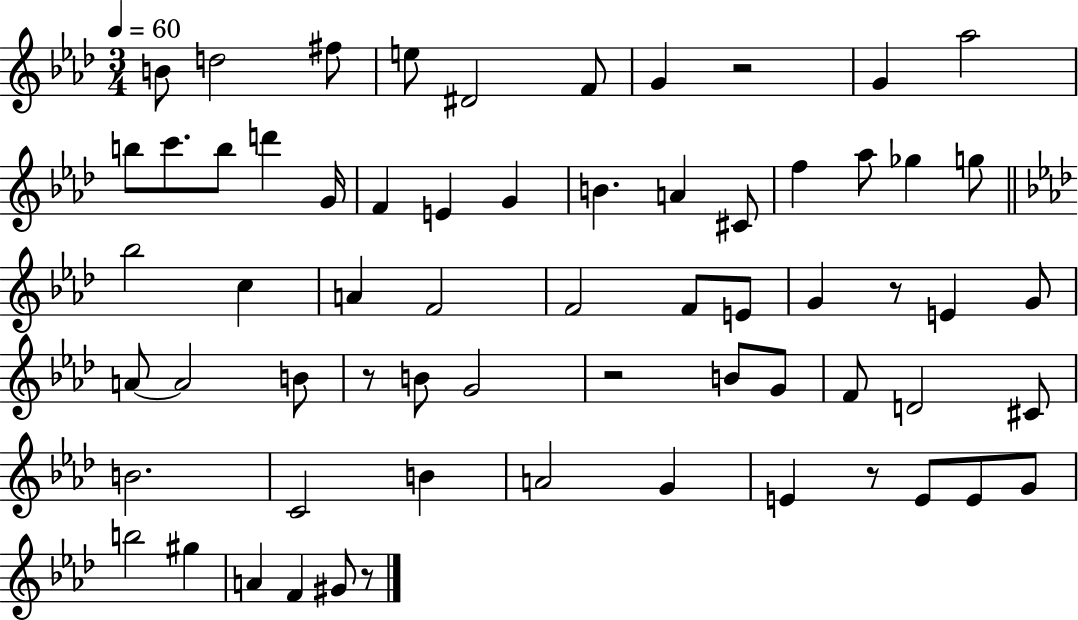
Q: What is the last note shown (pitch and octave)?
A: G#4